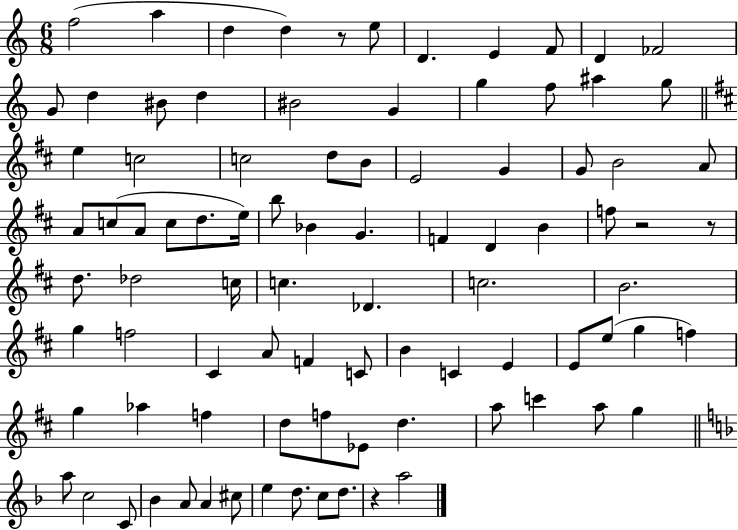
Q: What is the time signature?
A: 6/8